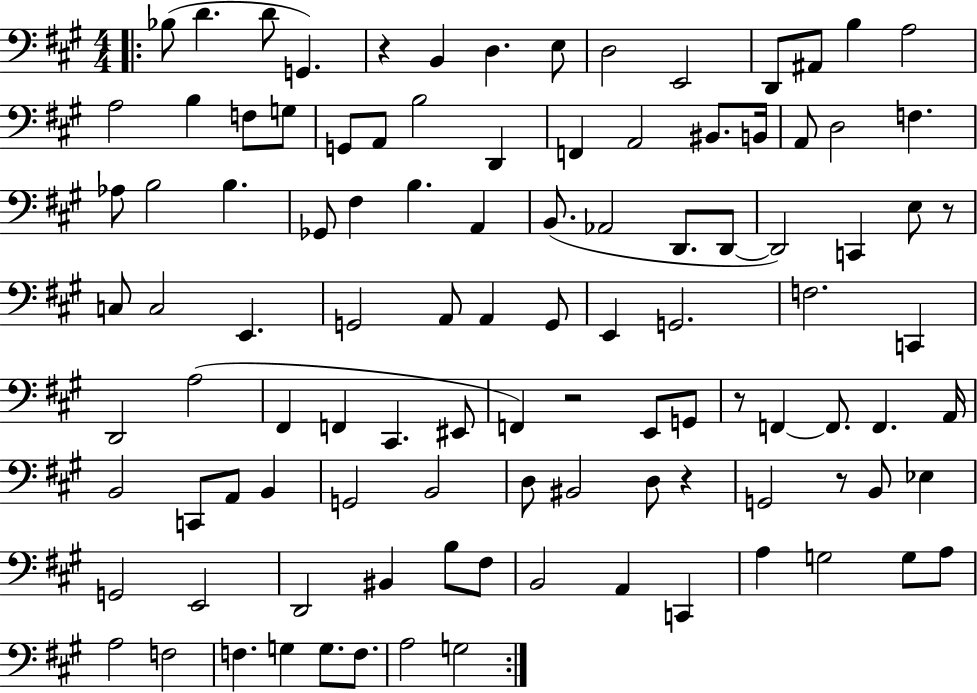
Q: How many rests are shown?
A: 6